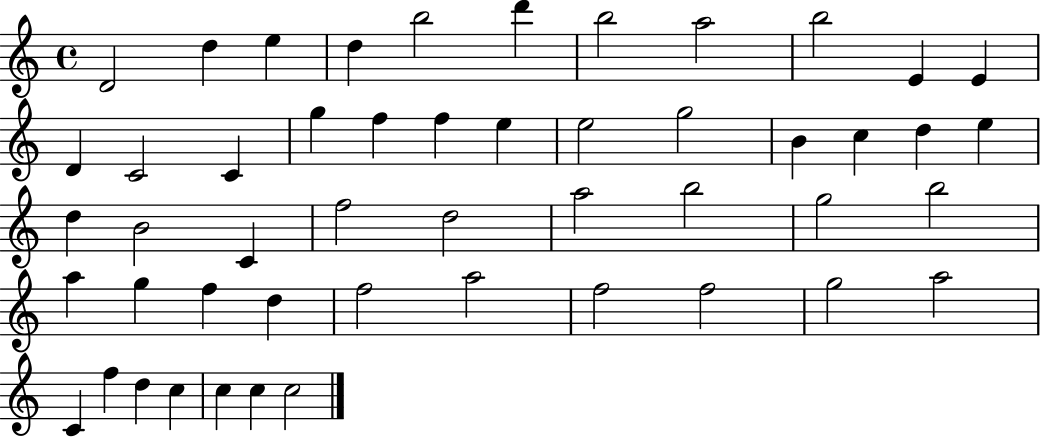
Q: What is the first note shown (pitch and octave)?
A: D4